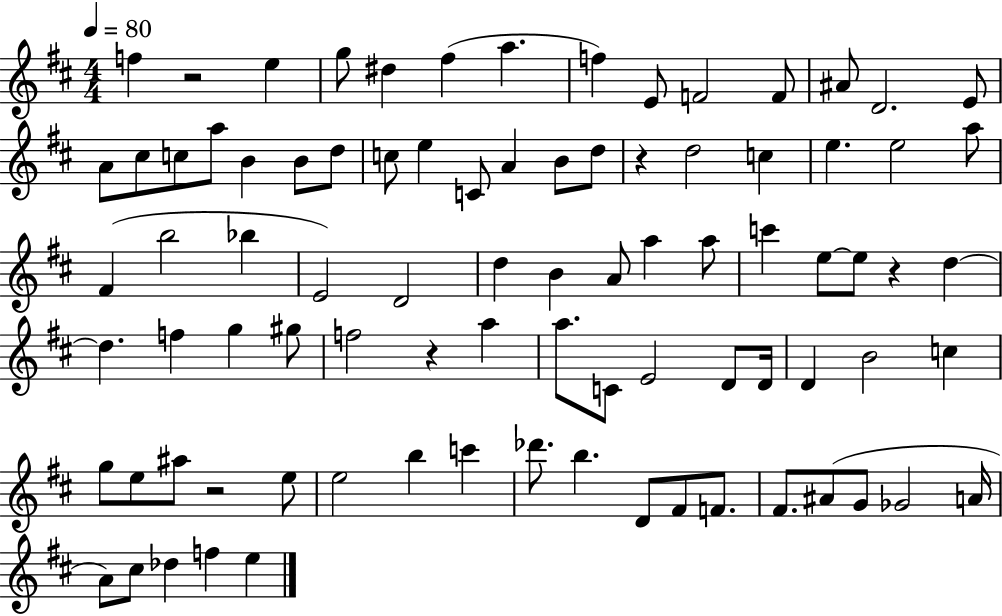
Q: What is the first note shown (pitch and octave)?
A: F5